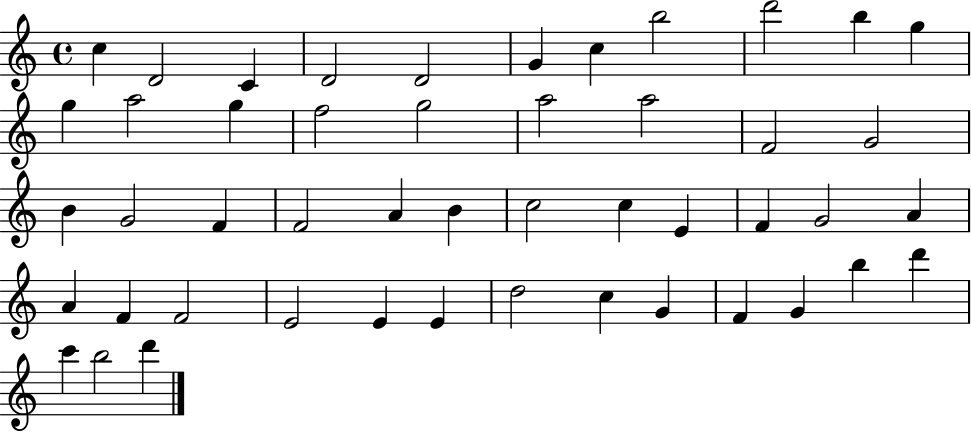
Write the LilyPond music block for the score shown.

{
  \clef treble
  \time 4/4
  \defaultTimeSignature
  \key c \major
  c''4 d'2 c'4 | d'2 d'2 | g'4 c''4 b''2 | d'''2 b''4 g''4 | \break g''4 a''2 g''4 | f''2 g''2 | a''2 a''2 | f'2 g'2 | \break b'4 g'2 f'4 | f'2 a'4 b'4 | c''2 c''4 e'4 | f'4 g'2 a'4 | \break a'4 f'4 f'2 | e'2 e'4 e'4 | d''2 c''4 g'4 | f'4 g'4 b''4 d'''4 | \break c'''4 b''2 d'''4 | \bar "|."
}